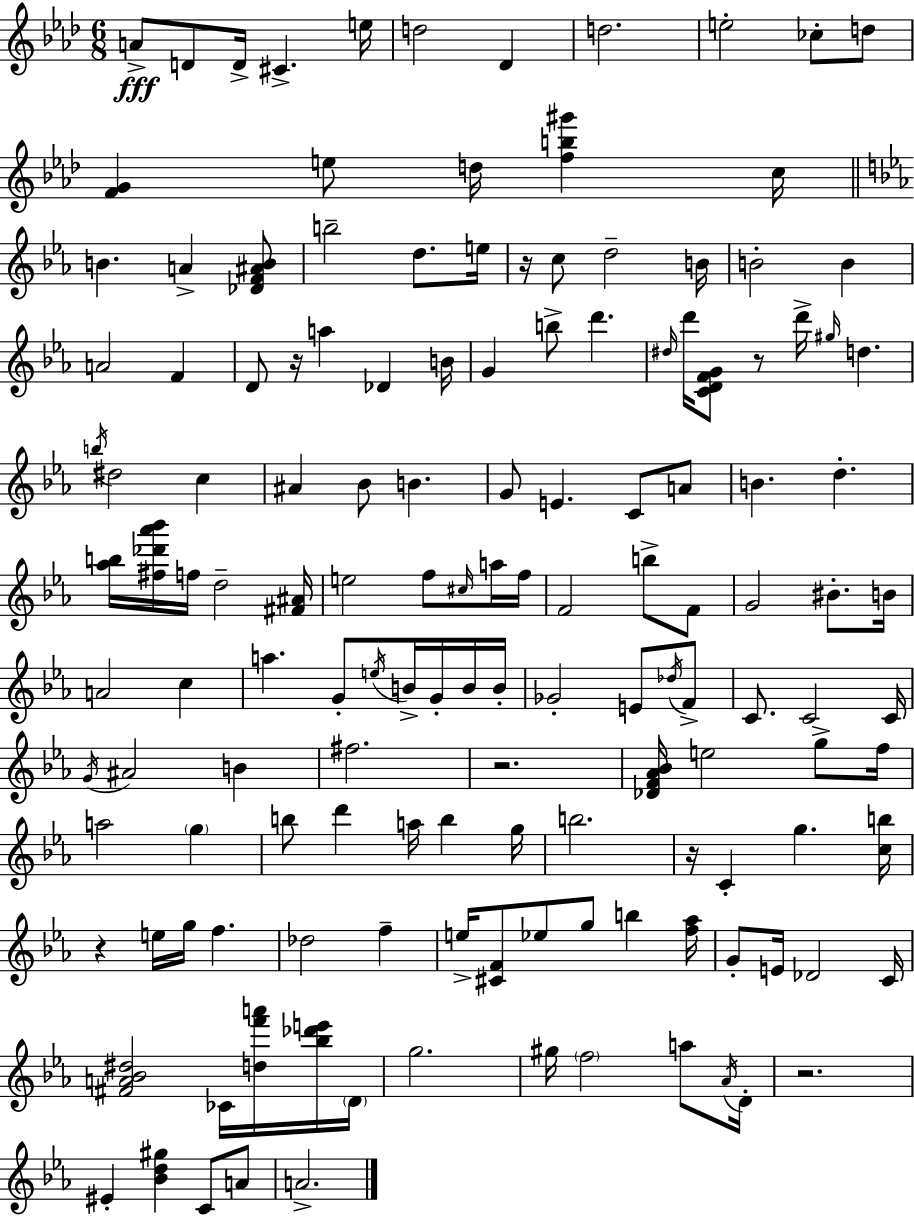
{
  \clef treble
  \numericTimeSignature
  \time 6/8
  \key aes \major
  a'8->\fff d'8 d'16-> cis'4.-> e''16 | d''2 des'4 | d''2. | e''2-. ces''8-. d''8 | \break <f' g'>4 e''8 d''16 <f'' b'' gis'''>4 c''16 | \bar "||" \break \key c \minor b'4. a'4-> <des' f' ais' b'>8 | b''2-- d''8. e''16 | r16 c''8 d''2-- b'16 | b'2-. b'4 | \break a'2 f'4 | d'8 r16 a''4 des'4 b'16 | g'4 b''8-> d'''4. | \grace { dis''16 } d'''16 <c' d' f' g'>8 r8 d'''16-> \grace { gis''16 } d''4. | \break \acciaccatura { b''16 } dis''2 c''4 | ais'4 bes'8 b'4. | g'8 e'4. c'8 a'8 | b'4. d''4.-. | \break <aes'' b''>16 <fis'' des''' aes''' bes'''>16 f''16 d''2-- <fis' ais'>16 | e''2 f''8 \grace { cis''16 } a''16 f''16 | f'2 b''8-> f'8 | g'2 bis'8.-. b'16 | \break a'2 c''4 | a''4. g'8-. \acciaccatura { e''16 } b'16-> g'16-. b'16 b'16-. | ges'2-. e'8 \acciaccatura { des''16 } f'8-> | c'8. c'2 c'16 | \break \acciaccatura { g'16 } ais'2 b'4 | fis''2. | r2. | <des' f' aes' bes'>16 e''2 g''8-> f''16 | \break a''2 \parenthesize g''4 | b''8 d'''4 a''16 b''4 g''16 | b''2. | r16 c'4-. g''4. <c'' b''>16 | \break r4 e''16 g''16 f''4. | des''2 f''4-- | e''16-> <cis' f'>8 ees''8 g''8 b''4 <f'' aes''>16 | g'8-. e'16 des'2 c'16 | \break <fis' a' bes' dis''>2 ces'16 <d'' f''' a'''>16 <bes'' des''' e'''>16 \parenthesize d'16 | g''2. | gis''16 \parenthesize f''2 a''8 \acciaccatura { aes'16 } d'16-. | r2. | \break eis'4-. <bes' d'' gis''>4 c'8 a'8 | a'2.-> | \bar "|."
}